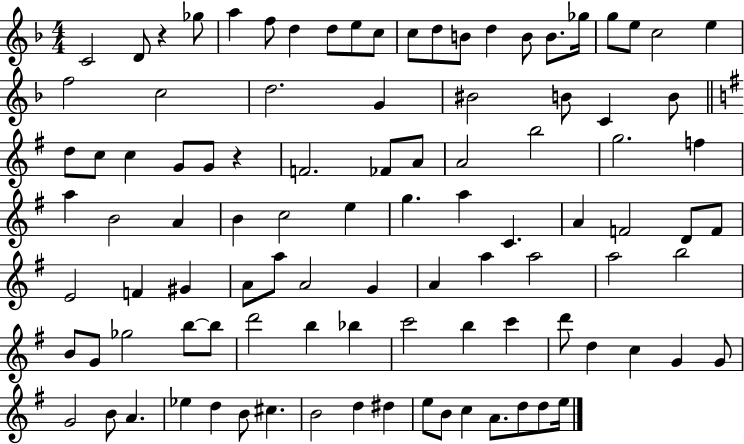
C4/h D4/e R/q Gb5/e A5/q F5/e D5/q D5/e E5/e C5/e C5/e D5/e B4/e D5/q B4/e B4/e. Gb5/s G5/e E5/e C5/h E5/q F5/h C5/h D5/h. G4/q B#4/h B4/e C4/q B4/e D5/e C5/e C5/q G4/e G4/e R/q F4/h. Fb4/e A4/e A4/h B5/h G5/h. F5/q A5/q B4/h A4/q B4/q C5/h E5/q G5/q. A5/q C4/q. A4/q F4/h D4/e F4/e E4/h F4/q G#4/q A4/e A5/e A4/h G4/q A4/q A5/q A5/h A5/h B5/h B4/e G4/e Gb5/h B5/e B5/e D6/h B5/q Bb5/q C6/h B5/q C6/q D6/e D5/q C5/q G4/q G4/e G4/h B4/e A4/q. Eb5/q D5/q B4/e C#5/q. B4/h D5/q D#5/q E5/e B4/e C5/q A4/e. D5/e D5/e E5/s